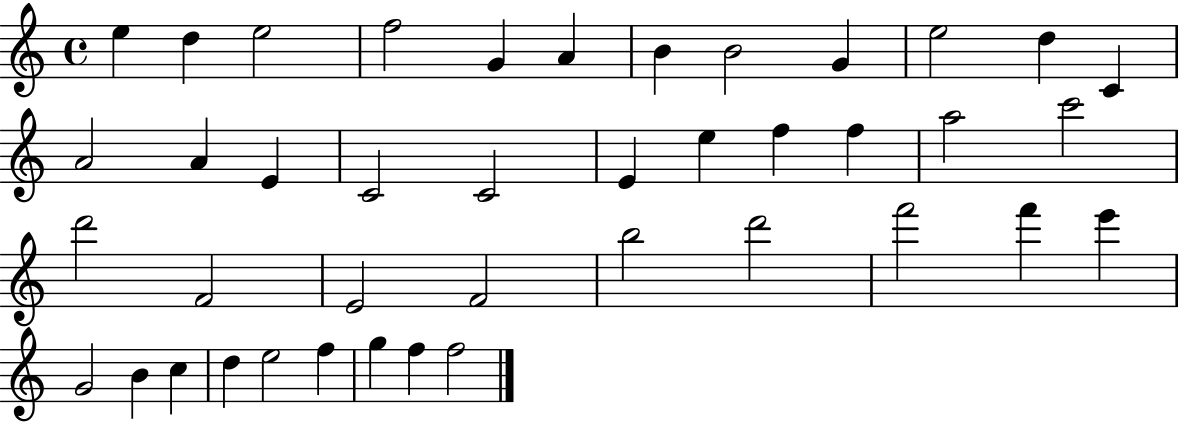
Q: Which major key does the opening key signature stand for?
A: C major